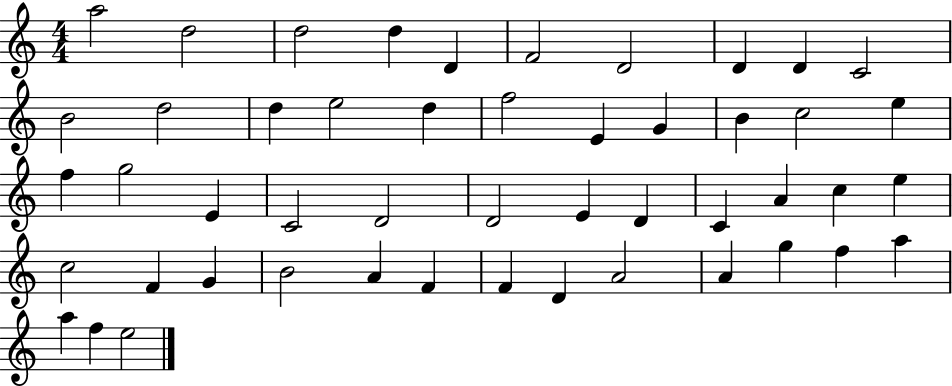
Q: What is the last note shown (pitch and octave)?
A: E5